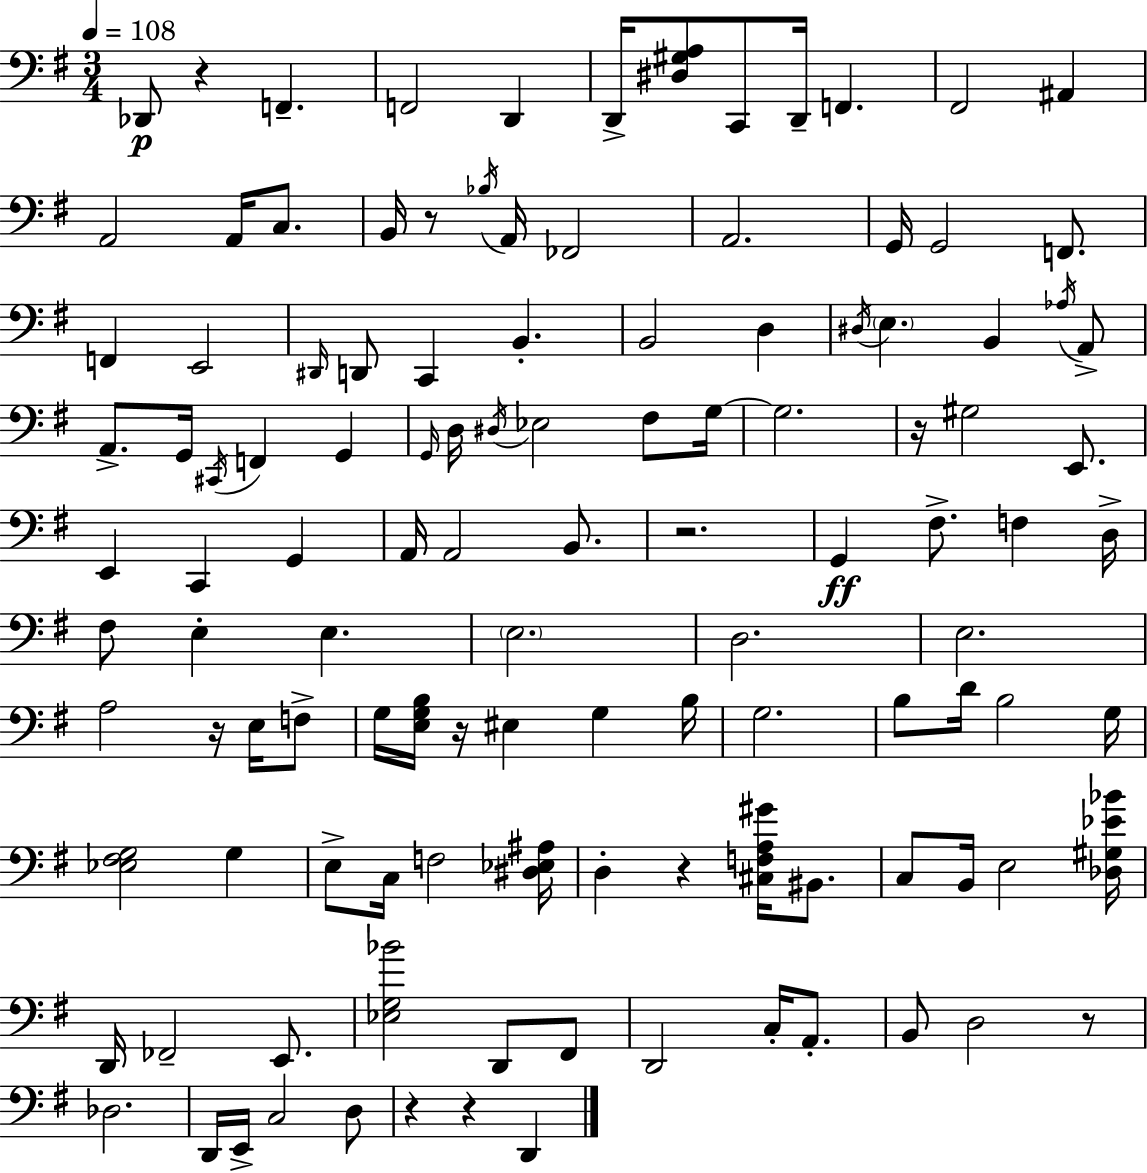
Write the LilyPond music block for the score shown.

{
  \clef bass
  \numericTimeSignature
  \time 3/4
  \key g \major
  \tempo 4 = 108
  des,8\p r4 f,4.-- | f,2 d,4 | d,16-> <dis gis a>8 c,8 d,16-- f,4. | fis,2 ais,4 | \break a,2 a,16 c8. | b,16 r8 \acciaccatura { bes16 } a,16 fes,2 | a,2. | g,16 g,2 f,8. | \break f,4 e,2 | \grace { dis,16 } d,8 c,4 b,4.-. | b,2 d4 | \acciaccatura { dis16 } \parenthesize e4. b,4 \acciaccatura { aes16 } a,8-> | \break a,8.-> g,16 \acciaccatura { cis,16 } f,4 g,4 | \grace { g,16 } d16 \acciaccatura { dis16 } ees2 fis8 g16~ | g2. | r16 gis2 e,8. | \break e,4 c,4 g,4 | a,16 a,2 b,8. | r2. | g,4\ff fis8.-> f4 d16-> | \break fis8 e4-. e4. | \parenthesize e2. | d2. | e2. | \break a2 r16 e16 f8-> | g16 <e g b>16 r16 eis4 g4 b16 | g2. | b8 d'16 b2 g16 | \break <ees fis g>2 g4 | e8-> c16 f2 <dis ees ais>16 | d4-. r4 <cis f a gis'>16 bis,8. | c8 b,16 e2 <des gis ees' bes'>16 | \break d,16 fes,2-- e,8. | <ees g bes'>2 d,8 fis,8 | d,2 c16-. a,8.-. | b,8 d2 r8 | \break des2. | d,16 e,16-> c2 d8 | r4 r4 d,4 | \bar "|."
}